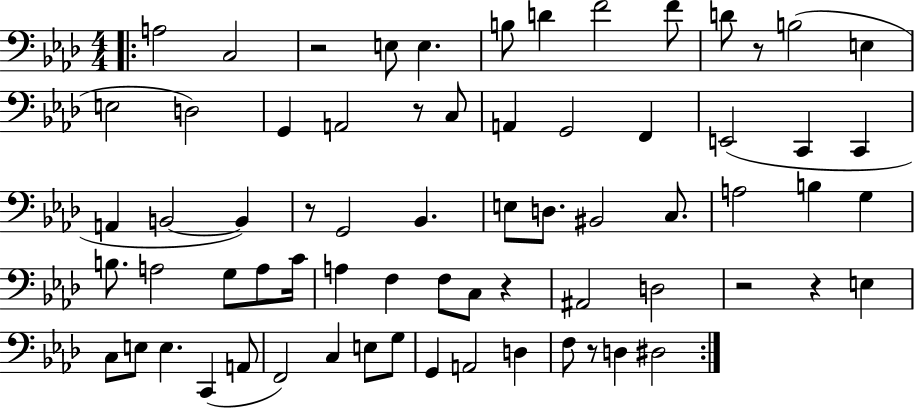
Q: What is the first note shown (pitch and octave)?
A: A3